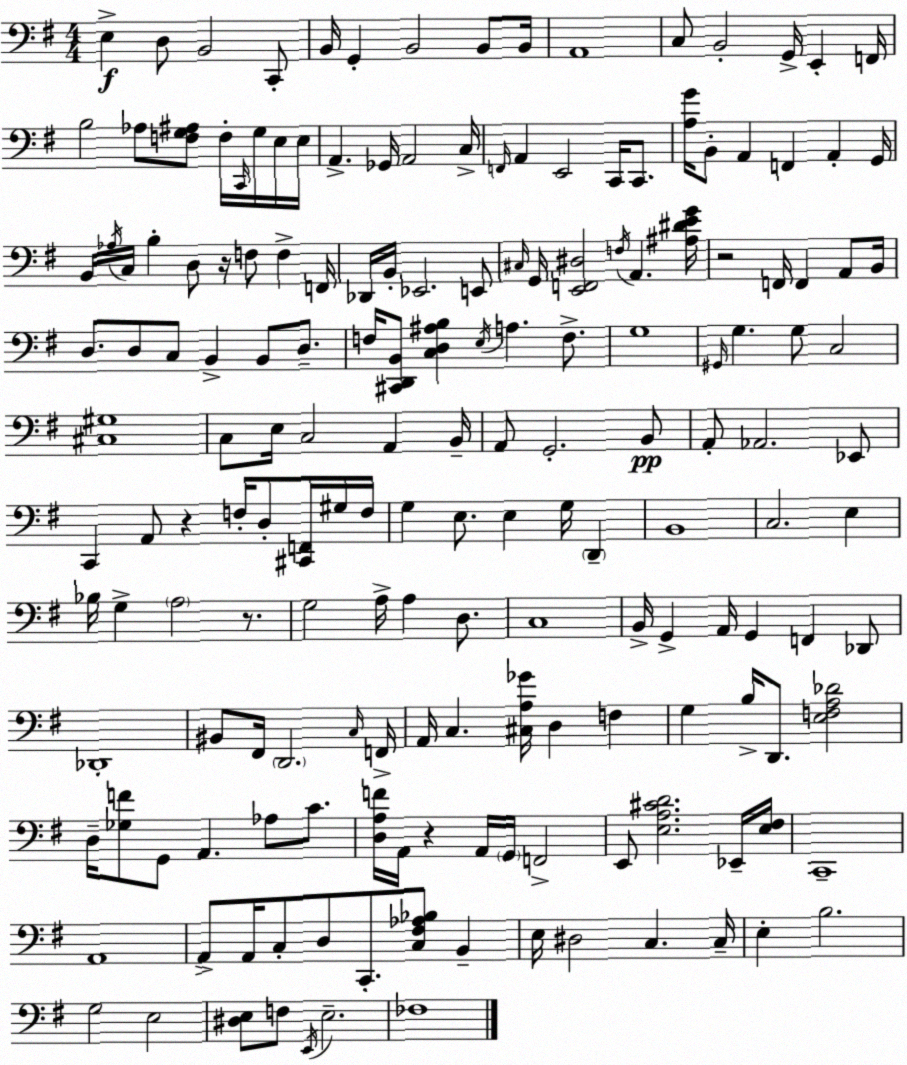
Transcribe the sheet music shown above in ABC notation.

X:1
T:
M:4/4
L:1/8
K:G clef=bass
!f!!accent!E,2 D, B,,4 .C,, | B,,/2 .G,,2 B,,4 B,, B,,/2 | A,,8 | C, .B,,4 !accent!G,,/2 .E,,2 =F,,/2 |
B,4 _A, [=F,G,^A,] .=F,/2 {C,,/2} G,/2 E,/2 E,/2 | !accent!A,,3 _G,,/2 A,,4 !accent!C,/2 | {=F,,/2} A,,2 E,,4 C,,/2 C,,3/2 | [A,G]/2 .B,, A,,2 =F,,2 .A,,2 G,,/2 |
B,,/2 {/_A,/2} C,/2 .B,2 D, z/2 =F, !accent!=F,2 =F,,/2 | _D,,/2 .B,,/2 _E,,6 =E,, | {^C,/2} G,,/2 [E,,=F,,^D,]4 {/=F,/2} A,,3 [^A,^DEG]/2 | z4 =F,,/2 =F,,2 A,, B,,/2 |
D,3/2 D, C, !accent!B,,2 B,, !tenuto!D,3/2 | =F,/2 [^C,,D,,B,,] [=C,D,^A,B,]2 {/E,/2} =A,3 !accent!=F,3/2 | G,8 | {^G,,/2} =G,3 =G, C,4 |
[^C,^G,]8 | C, E,/2 C,4 A,,2 !tenuto!B,,/2 | A,, .G,,6 !pp!B,, | .A,, _A,,6 _E,, |
C,,2 A,, z2 .=F,/2 .D, [^C,,=F,,]/2 ^G,/2 =F,/2 | G,2 E,3/2 E,2 G,/2 !tenuto!D,,2 | B,,8 | C,6 E,2 |
_B,/2 !accent!G,2 A,4 z3/2 | G,4 !accent!A,/2 A,2 D,3/2 | C,8 | !accent!B,,/2 !accent!G,,2 A,,/2 G,,2 =F,,2 _D,, |
._D,,8 | ^B,, F,,/2 D,,6 {C,/2} !accent!=F,,/2 | A,,/2 C,3 [^C,A,_G]/2 D,2 =F,2 | G,2 !accent!B,/2 D,,3/2 [E,=F,A,_D]4 |
!tenuto!D,/2 [_G,=F] =G,, A,,3 _A, C3/2 | [D,A,=F]/2 A,,/2 z2 A,,/2 G,,/2 !accent!=F,,4 | E,, [E,A,^CD]6 !tenuto!_E,,/2 [=E,F,]/2 | !tenuto!C,,8 |
A,,8 | !accent!A,, A,,/2 .C, D, .C,,3/2 [C,F,_A,_B,] !tenuto!=B,,2 | E,/2 ^D,4 C,3 !tenuto!C,/2 | .E,2 B,6 |
G,4 E,4 | [^D,E,] =F, {/E,,/2} !tenuto!E,6 | _F,8 |]